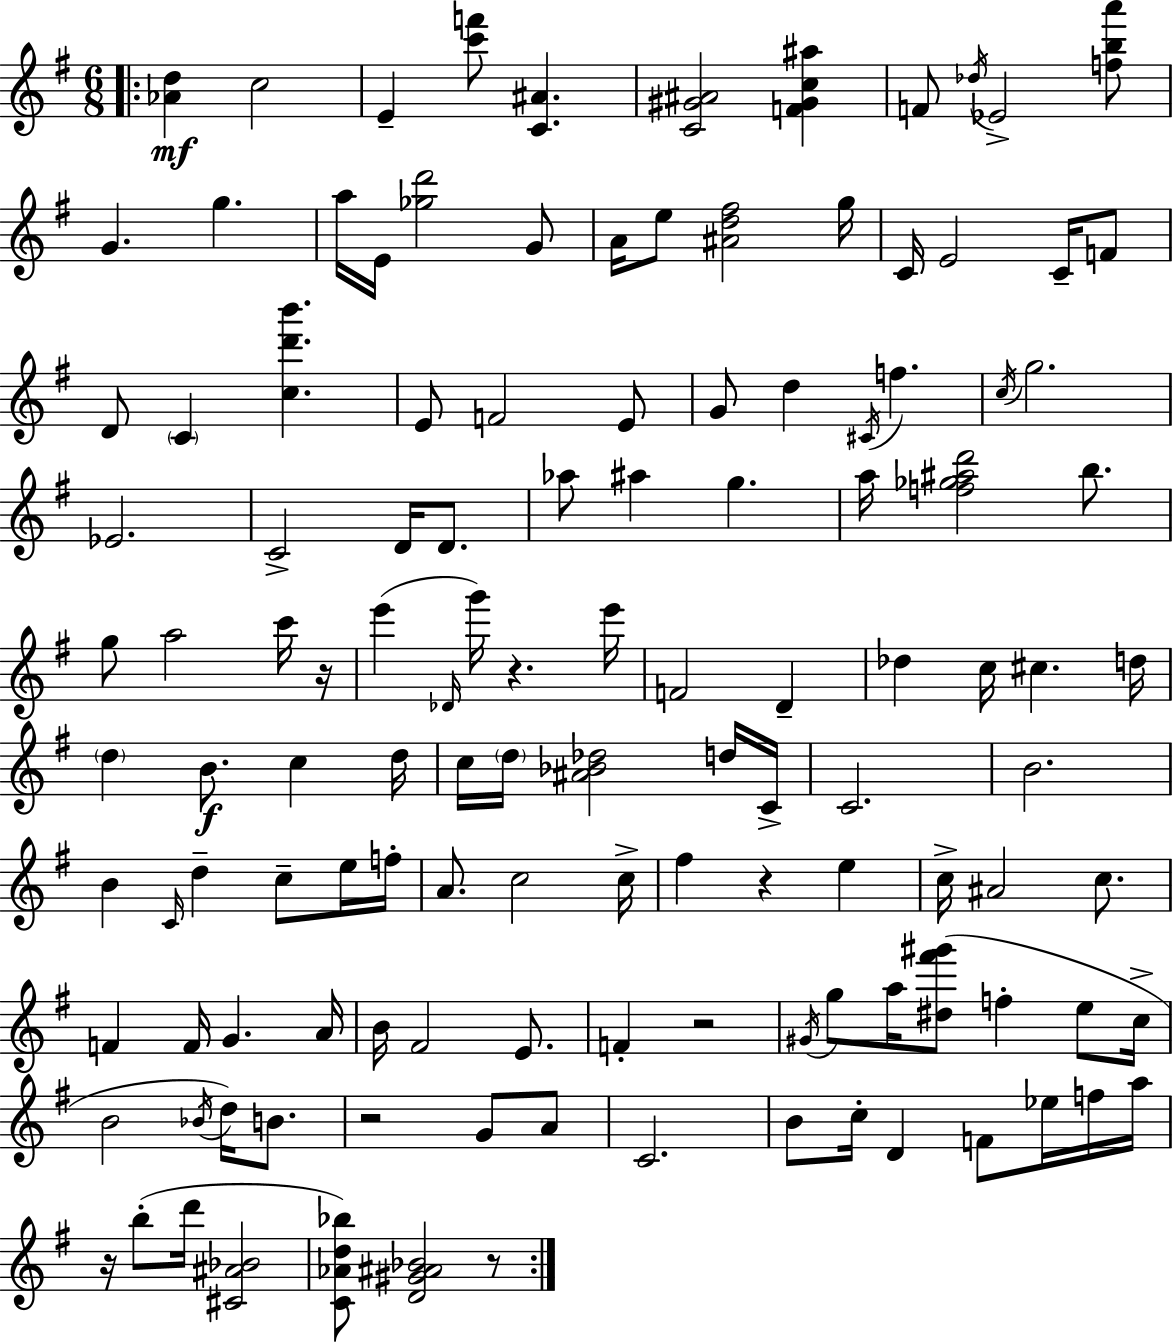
[Ab4,D5]/q C5/h E4/q [C6,F6]/e [C4,A#4]/q. [C4,G#4,A#4]/h [F4,G#4,C5,A#5]/q F4/e {Db5/s} Eb4/h [F5,B5,A6]/e G4/q. G5/q. A5/s E4/s [Gb5,D6]/h G4/e A4/s E5/e [A#4,D5,F#5]/h G5/s C4/s E4/h C4/s F4/e D4/e C4/q [C5,D6,B6]/q. E4/e F4/h E4/e G4/e D5/q {C#4/s} F5/q. {C5/s} G5/h. Eb4/h. C4/h D4/s D4/e. Ab5/e A#5/q G5/q. A5/s [F5,Gb5,A#5,D6]/h B5/e. G5/e A5/h C6/s R/s E6/q {Db4/s} G6/s R/q. E6/s F4/h D4/q Db5/q C5/s C#5/q. D5/s D5/q B4/e. C5/q D5/s C5/s D5/s [A#4,Bb4,Db5]/h D5/s C4/s C4/h. B4/h. B4/q {C4/s} D5/q C5/e E5/s F5/s A4/e. C5/h C5/s F#5/q R/q E5/q C5/s A#4/h C5/e. F4/q F4/s G4/q. A4/s B4/s F#4/h E4/e. F4/q R/h {G#4/s} G5/e A5/s [D#5,F#6,G#6]/e F5/q E5/e C5/s B4/h {Bb4/s} D5/s B4/e. R/h G4/e A4/e C4/h. B4/e C5/s D4/q F4/e Eb5/s F5/s A5/s R/s B5/e D6/s [C#4,A#4,Bb4]/h [C4,Ab4,D5,Bb5]/e [D4,G#4,A#4,Bb4]/h R/e